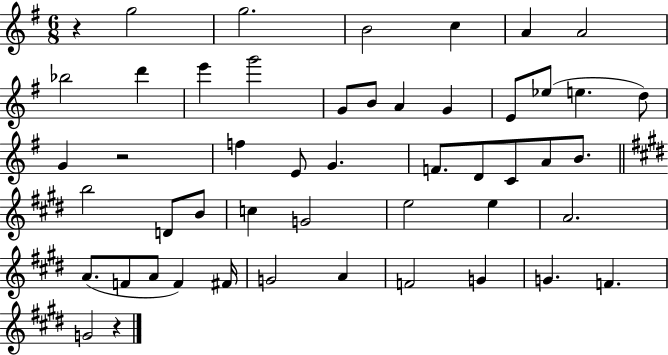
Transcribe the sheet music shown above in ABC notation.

X:1
T:
M:6/8
L:1/8
K:G
z2 g4 | g6 | B4 c2 | A2 A4 |
_b4 d'2 | e'2 g'4 | G B A2 G2 | E (_e =e3 d) |
G2 z4 | =f2 E G3 | =F3/2 D C A B3/2 ||
K:E
b4 =D B | =c2 =G4 | e4 e2 | A6 |
(A3/2 =F A =F2) ^F/2 | =G4 A2 | =F4 =G2 | =G3 =F3 |
=G4 z2 |]